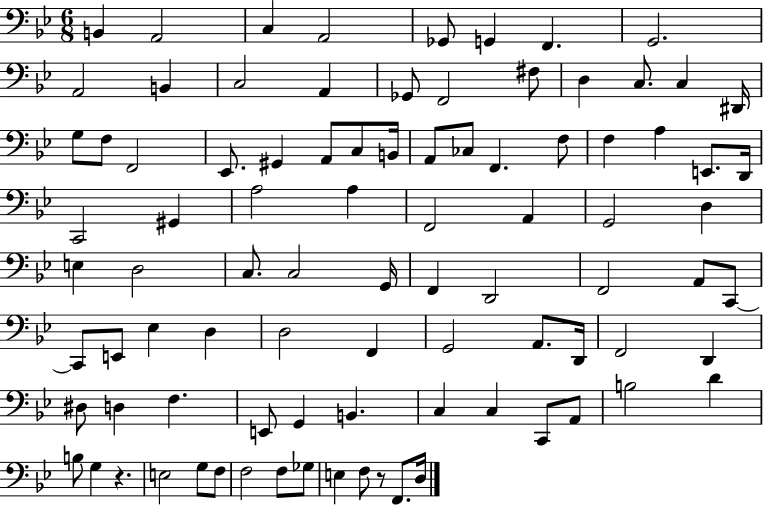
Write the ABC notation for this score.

X:1
T:
M:6/8
L:1/8
K:Bb clef=bass
=B,,2 A,,4 | C,2 A,,4 | _G,, =G,,2 F,,3 | G,,6 |
A,,4 =B,,2 | C,4 A,,2 | _G,, F,,4 ^F, | D,2 C,3/2 C,2 ^D,,/2 |
G, F, F,,4 | E,,3/2 ^G,,2 A,, C, =B,,/2 | A,, _C, F,,3 F, | F,2 A,2 =E,,3/2 D,,/2 |
C,,4 ^G,,2 | A,4 A,2 | F,,4 A,,2 | G,,4 D,2 |
=E,2 D,4 | C,3/2 C,4 G,,/2 | F,,2 D,,4 | F,,4 A,, C,,- |
C,, =E,, _E,2 D,2 | D,4 F,,2 | G,,4 A,,3/2 D,,/2 | F,,4 D,,2 |
^D, =D,2 F,3 | =E,, G,,2 =B,,3 | C,2 C,2 C,, A,, | =B,4 D2 |
=B, G,2 z3 | =E,4 G, F, | F,4 F, _G, | =E,2 F, z F,,3/2 D,/2 |]